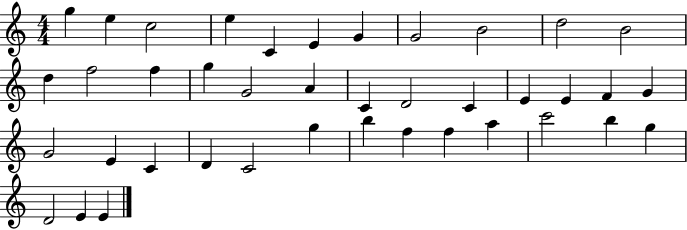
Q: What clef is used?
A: treble